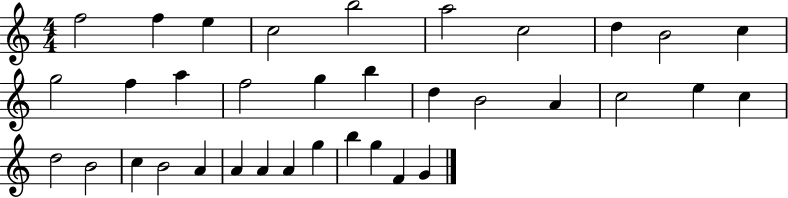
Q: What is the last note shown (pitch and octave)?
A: G4